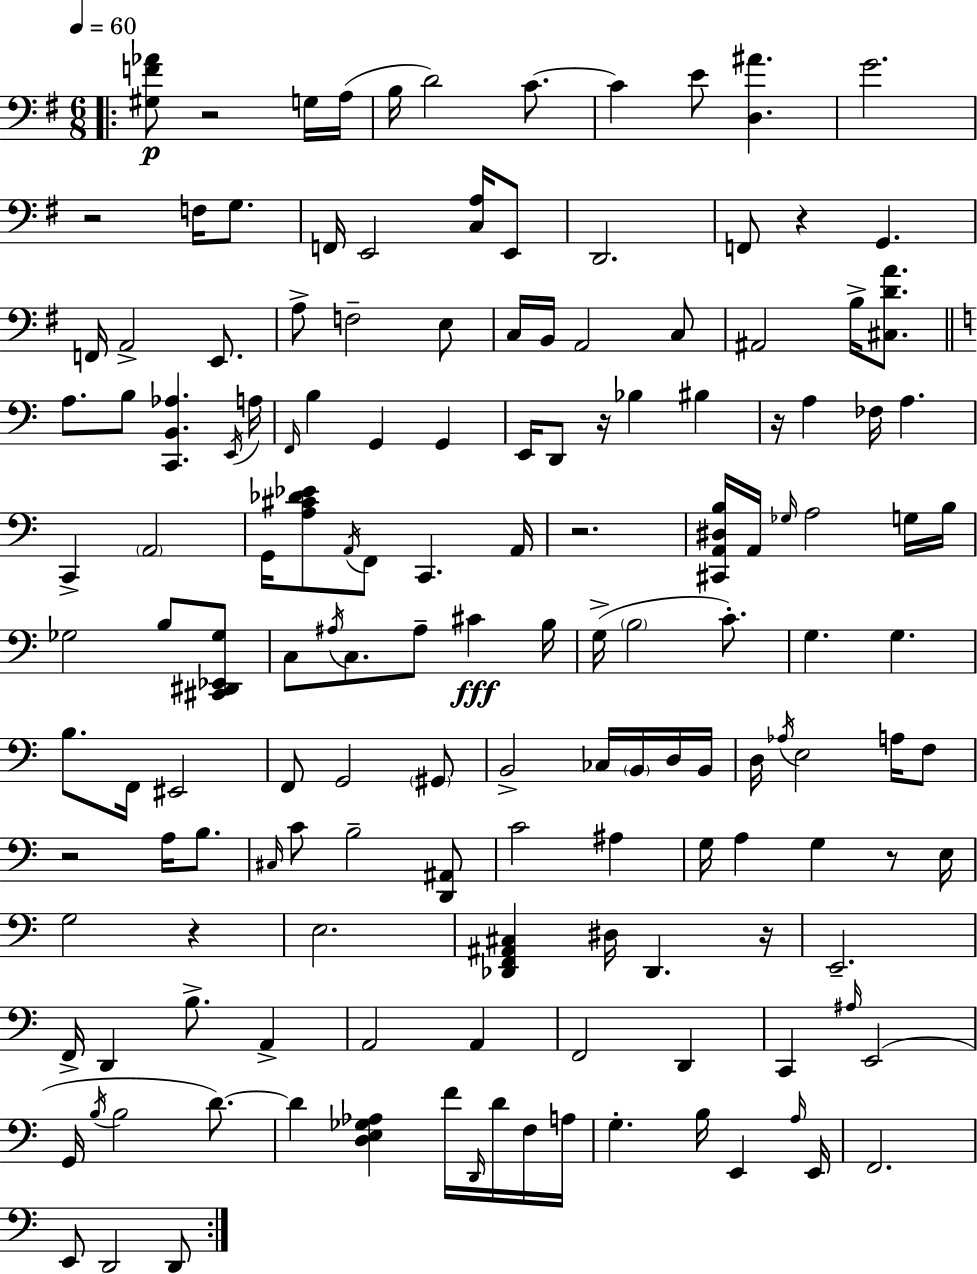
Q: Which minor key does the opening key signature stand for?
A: E minor